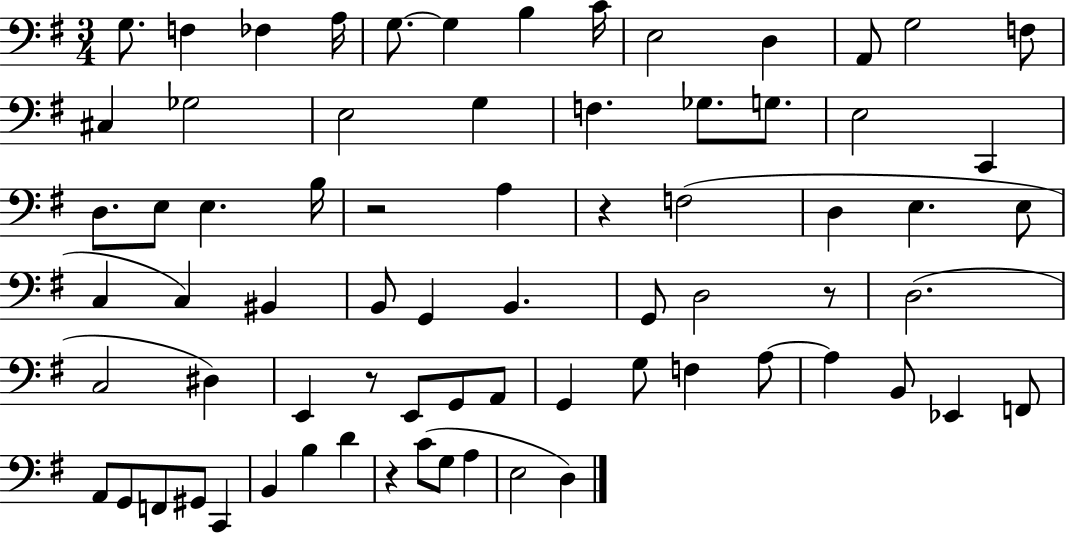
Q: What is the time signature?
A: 3/4